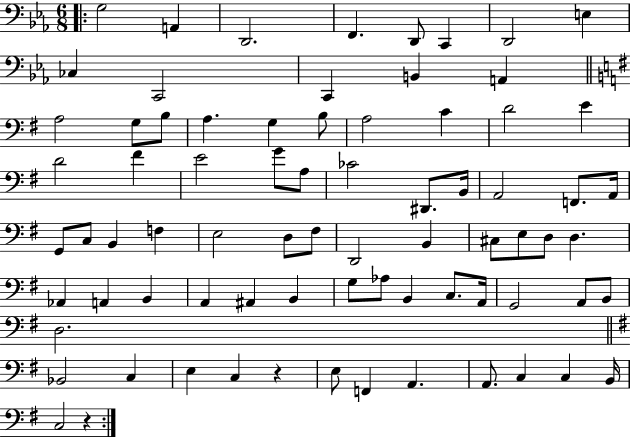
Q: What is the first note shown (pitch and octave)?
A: G3